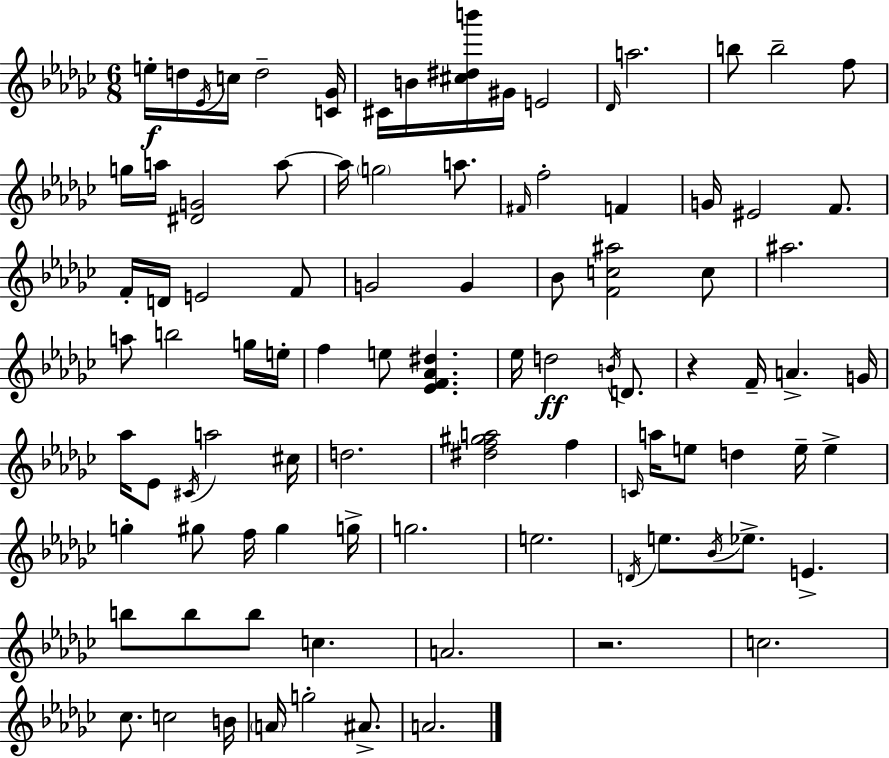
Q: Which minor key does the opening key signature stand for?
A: Eb minor